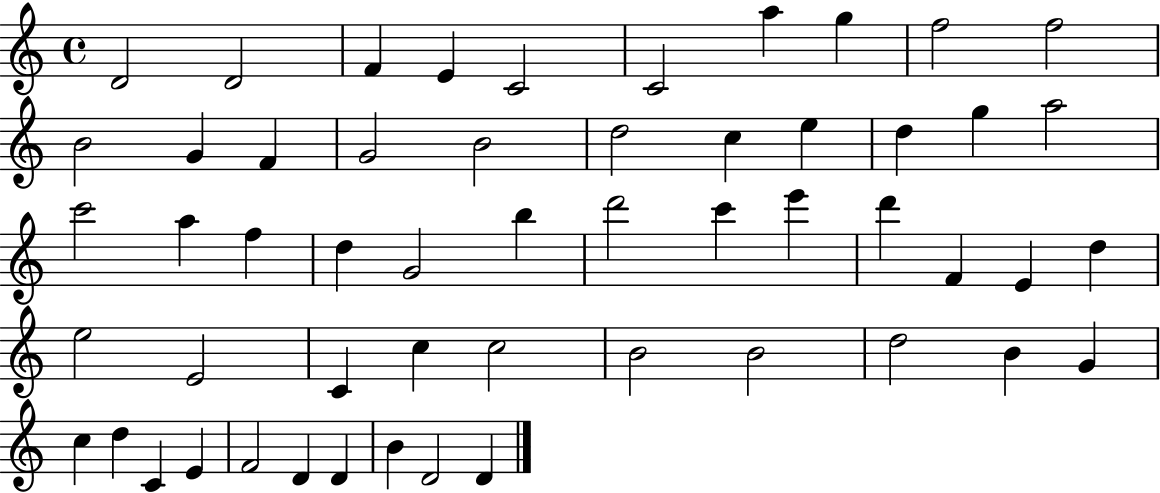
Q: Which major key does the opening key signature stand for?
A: C major